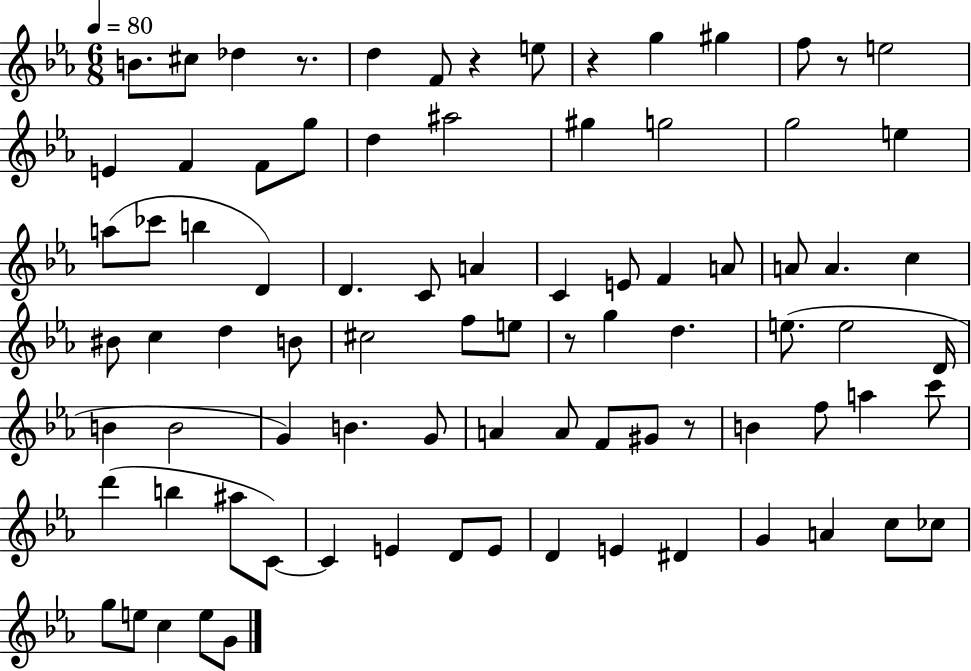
{
  \clef treble
  \numericTimeSignature
  \time 6/8
  \key ees \major
  \tempo 4 = 80
  b'8. cis''8 des''4 r8. | d''4 f'8 r4 e''8 | r4 g''4 gis''4 | f''8 r8 e''2 | \break e'4 f'4 f'8 g''8 | d''4 ais''2 | gis''4 g''2 | g''2 e''4 | \break a''8( ces'''8 b''4 d'4) | d'4. c'8 a'4 | c'4 e'8 f'4 a'8 | a'8 a'4. c''4 | \break bis'8 c''4 d''4 b'8 | cis''2 f''8 e''8 | r8 g''4 d''4. | e''8.( e''2 d'16 | \break b'4 b'2 | g'4) b'4. g'8 | a'4 a'8 f'8 gis'8 r8 | b'4 f''8 a''4 c'''8 | \break d'''4( b''4 ais''8 c'8~) | c'4 e'4 d'8 e'8 | d'4 e'4 dis'4 | g'4 a'4 c''8 ces''8 | \break g''8 e''8 c''4 e''8 g'8 | \bar "|."
}